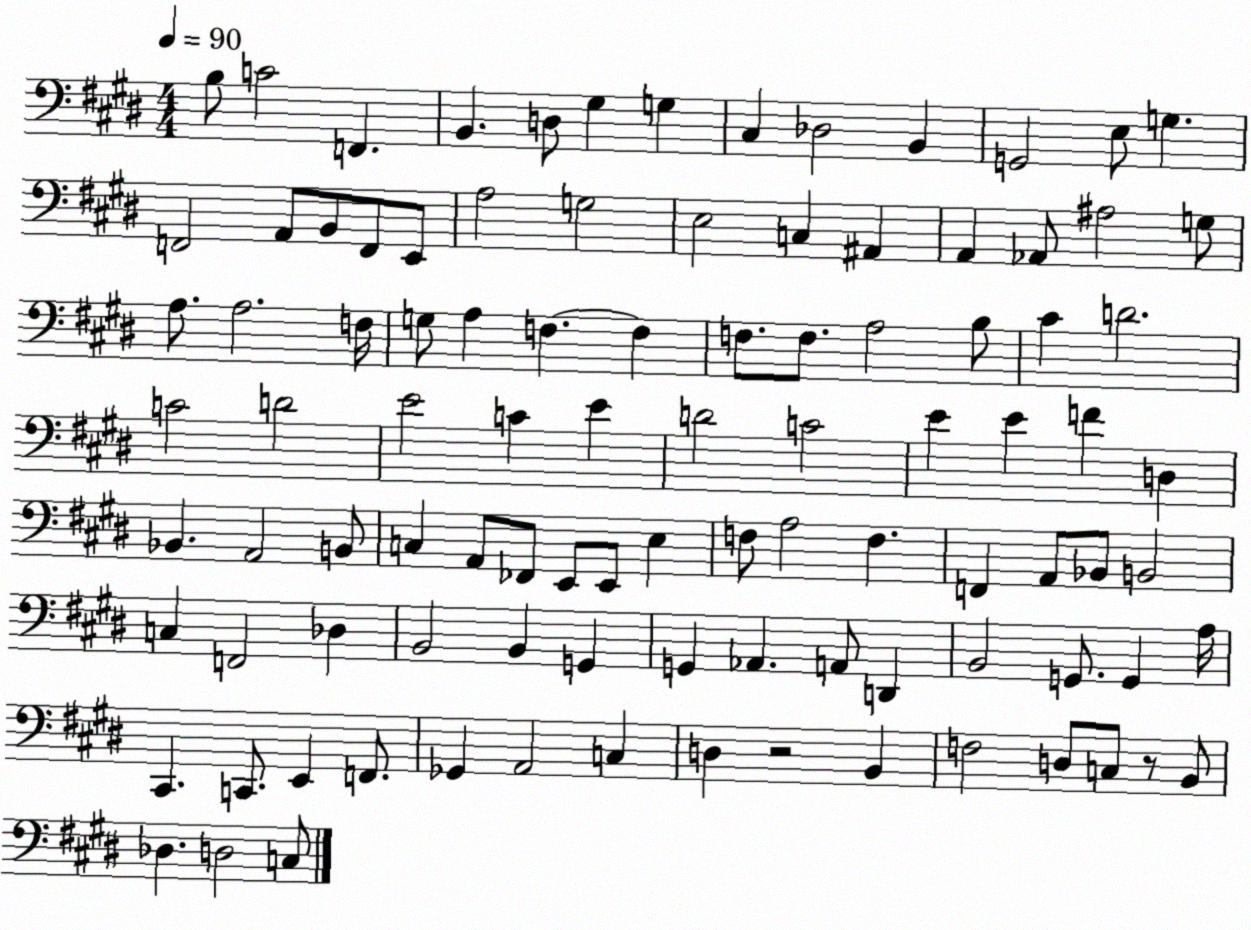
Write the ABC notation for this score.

X:1
T:
M:4/4
L:1/8
Q:1/4=90
K:E clef=bass
B, =C4 =F,,3 | B,,3 =D, G,2 =G,2 | C,2 _D,4 B,,2 | =G,,4 E, =G,3 |
=F,,4 A,, B,, =F,, E,, | A,4 =G,4 | E,4 =C,2 ^A,,2 | A,,2 _A,, ^A,4 =G, |
A,3/2 A,6 =F,/2 | =G, A,2 =F,3- =F,2 | =F,3/2 =F,3/2 A,4 B, | C2 =D6 |
=C4 =D4 | E4 =C2 E2 | =D4 =C4 | E2 E2 =F2 =D,2 |
_B,,3 A,,4 =B,, | =C,2 A,, _F,, E,, E,, E,2 | =F, A,4 =F,3 | =F,,2 A,, _B,, =B,,4 |
=C,2 =F,,4 _D,2 | B,,4 B,,2 =G,,2 | =G,,2 _A,,3 =A,, =D,,2 | B,,4 =G,,3/2 =G,,2 A,/2 |
C,,3 =C,,3/2 E,,2 =F,,3/2 | _G,,2 A,,4 =C,2 | =D,2 z4 B,,2 | =F,4 =D, =C, z B,, |
_D,3 =D,4 =C, |]